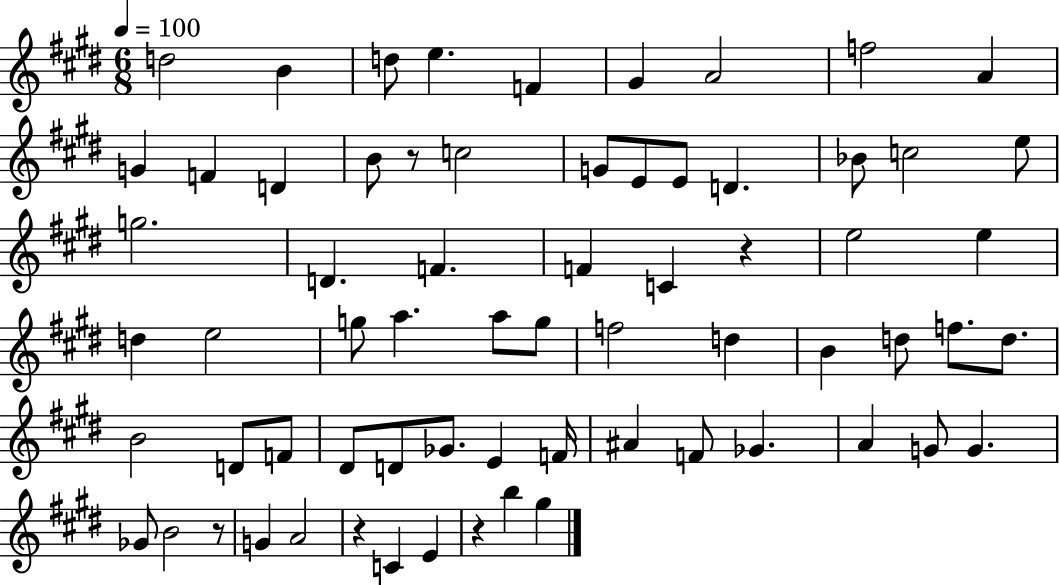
{
  \clef treble
  \numericTimeSignature
  \time 6/8
  \key e \major
  \tempo 4 = 100
  d''2 b'4 | d''8 e''4. f'4 | gis'4 a'2 | f''2 a'4 | \break g'4 f'4 d'4 | b'8 r8 c''2 | g'8 e'8 e'8 d'4. | bes'8 c''2 e''8 | \break g''2. | d'4. f'4. | f'4 c'4 r4 | e''2 e''4 | \break d''4 e''2 | g''8 a''4. a''8 g''8 | f''2 d''4 | b'4 d''8 f''8. d''8. | \break b'2 d'8 f'8 | dis'8 d'8 ges'8. e'4 f'16 | ais'4 f'8 ges'4. | a'4 g'8 g'4. | \break ges'8 b'2 r8 | g'4 a'2 | r4 c'4 e'4 | r4 b''4 gis''4 | \break \bar "|."
}